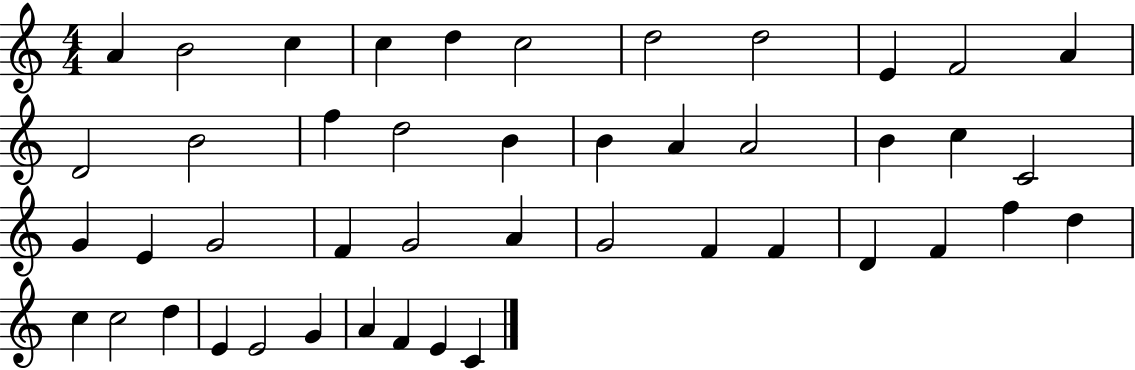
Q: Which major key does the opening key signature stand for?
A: C major